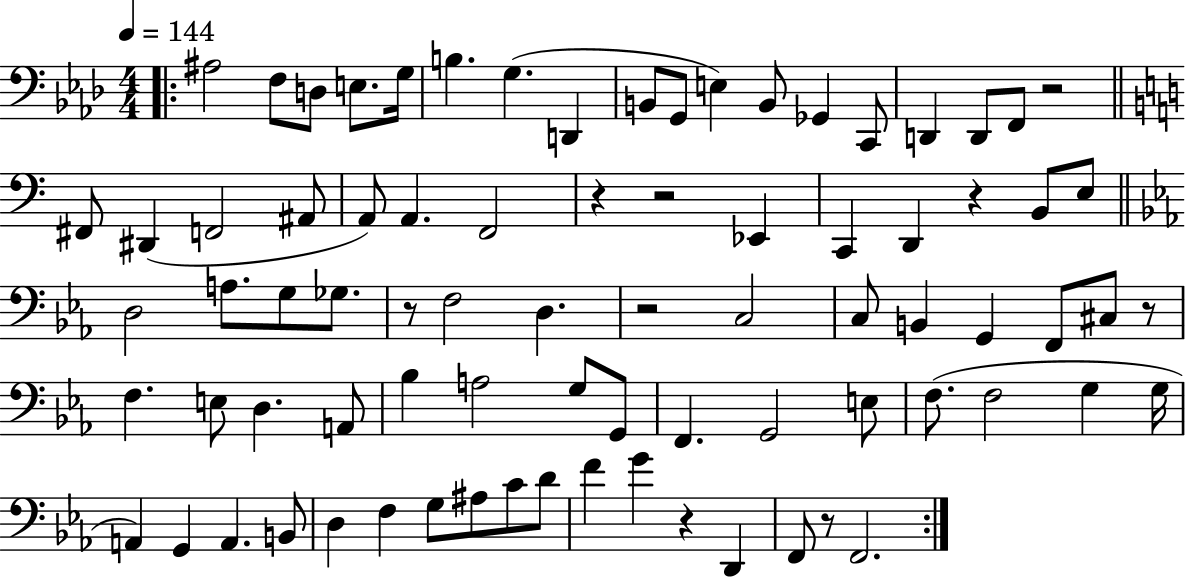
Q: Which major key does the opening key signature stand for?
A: Ab major